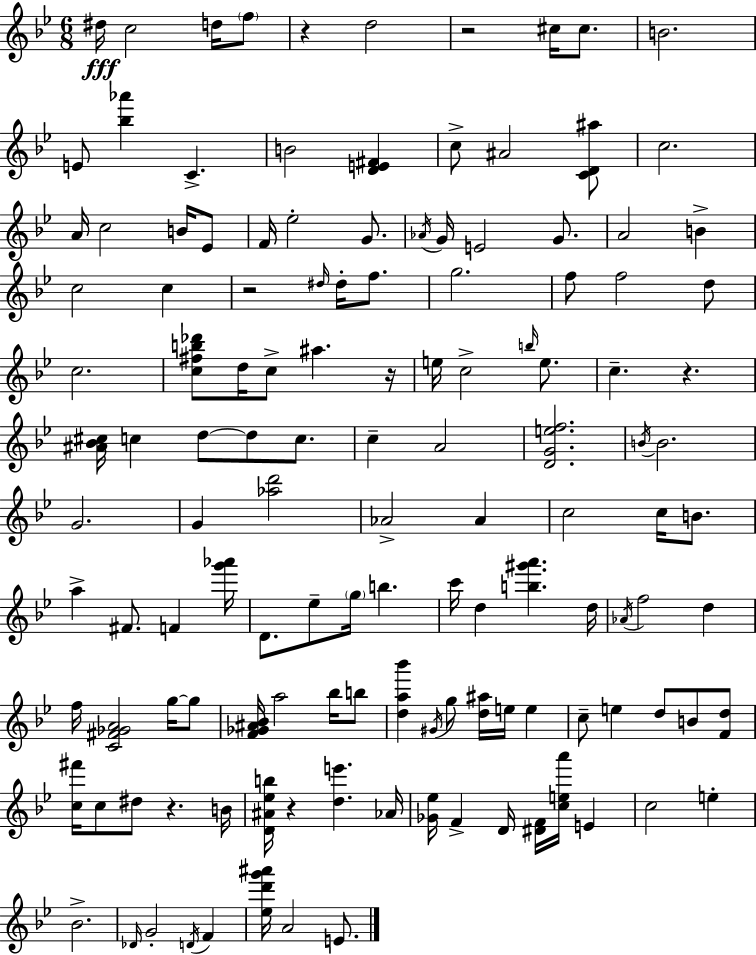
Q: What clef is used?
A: treble